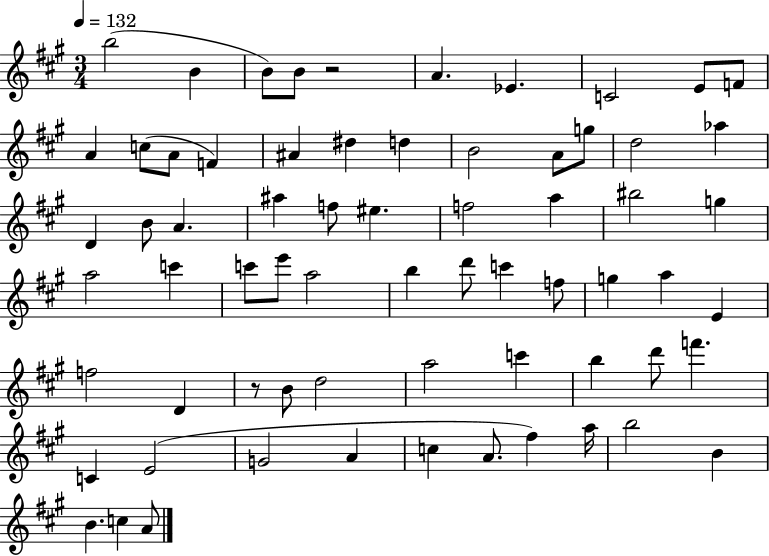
X:1
T:
M:3/4
L:1/8
Q:1/4=132
K:A
(b4 B2 | B) B z4 | A3 _E3 | =C4 E =F |
A2 (=c A =F2) | ^A2 ^d2 =d2 | B4 A =g | d4 _a2 |
D2 B A3 | ^a2 =f ^e3 | =f4 a2 | ^b4 =g2 |
a4 =c'2 | =c' e' a4 | b2 d' =c'2 =f | =g2 a2 E2 |
=f4 D2 | z B d4 | a4 =c'2 | b2 d' =f'3 |
=C2 (E4 | =G4 A2 | =c2 A3/2 f2) a/2 | b4 B2 |
B3 =c2 A |]